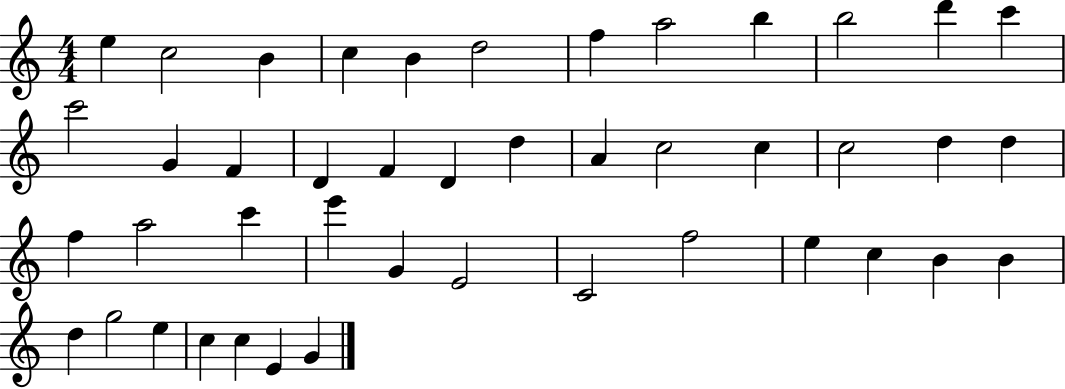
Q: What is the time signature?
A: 4/4